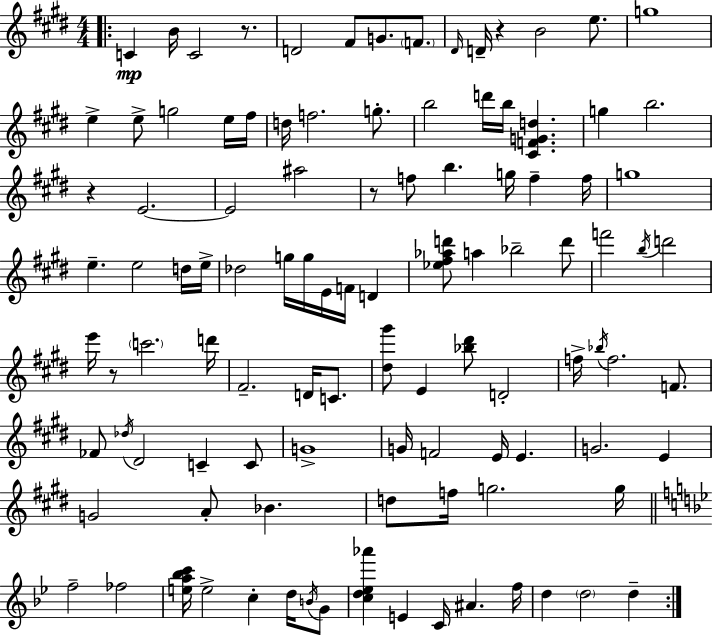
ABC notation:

X:1
T:
M:4/4
L:1/8
K:E
|: !mp!=C2 B/2 =C4 z3/2 | =D4 F =G3/2 =F3/2 | {D/2} !tenuto!=D/2 z2 B4 e3/2 | =g8 |
!accent!e2 !accent!e =g4 e/2 f/2 | =d/2 =f6 .=g3/2 | b4 =d'/2 b/2 [C=F=G=d]3 | =g2 b6 |
z2 E6- | E4 ^a4 | z =f b3 =g/2 !tenuto!=f2 =f/2 | =g8 |
!tenuto!e3 e4 =d/2 !accent!e/2 | _d4 =g/2 =g/2 E/2 =F/2 =D2 | [_ef_a=d'] =a2 !tenuto!_b4 =d' | =f'4 {/b/2} =d'4 |
e'/2 z =c'6 =d'/2 | !tenuto!F6 =D/2 =C3/2 | [dg'] E2 [_bd'] .=D4 | !accent!=f/2 {/_b/2} =f6 =F3/2 |
_F {/_d/2} ^D4 !tenuto!=C2 =C | !accent!=G8 | =G/2 =F4 E/2 E3 | =G6 E2 |
=G4 .A _B3 | =d =f/2 =g6 =g/2 ||
K:Bb
!tenuto!f4 _f4 | [=eabc']/2 !accent!=e4 .c2 d/2 {/=B/2} G | [cde_a']2 =E2 C/2 ^A3 f/2 | d2 d4 !tenuto!d2 :|